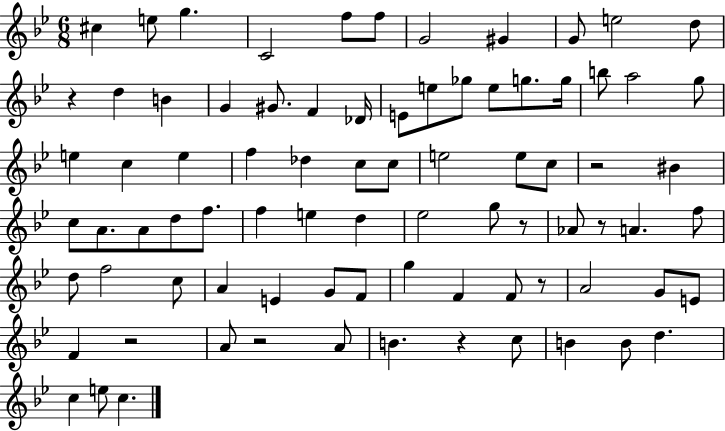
{
  \clef treble
  \numericTimeSignature
  \time 6/8
  \key bes \major
  cis''4 e''8 g''4. | c'2 f''8 f''8 | g'2 gis'4 | g'8 e''2 d''8 | \break r4 d''4 b'4 | g'4 gis'8. f'4 des'16 | e'8 e''8 ges''8 e''8 g''8. g''16 | b''8 a''2 g''8 | \break e''4 c''4 e''4 | f''4 des''4 c''8 c''8 | e''2 e''8 c''8 | r2 bis'4 | \break c''8 a'8. a'8 d''8 f''8. | f''4 e''4 d''4 | ees''2 g''8 r8 | aes'8 r8 a'4. f''8 | \break d''8 f''2 c''8 | a'4 e'4 g'8 f'8 | g''4 f'4 f'8 r8 | a'2 g'8 e'8 | \break f'4 r2 | a'8 r2 a'8 | b'4. r4 c''8 | b'4 b'8 d''4. | \break c''4 e''8 c''4. | \bar "|."
}